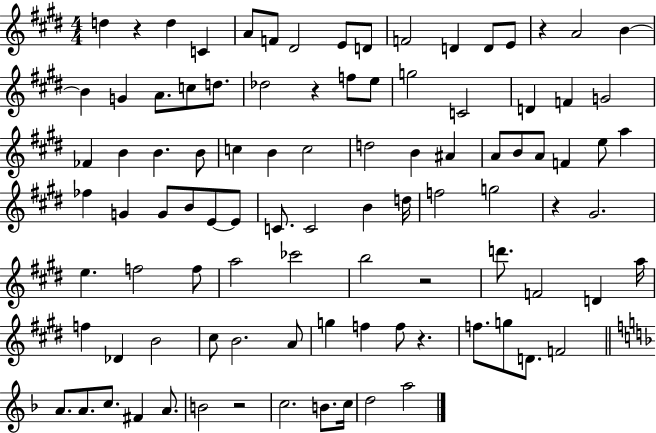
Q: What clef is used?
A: treble